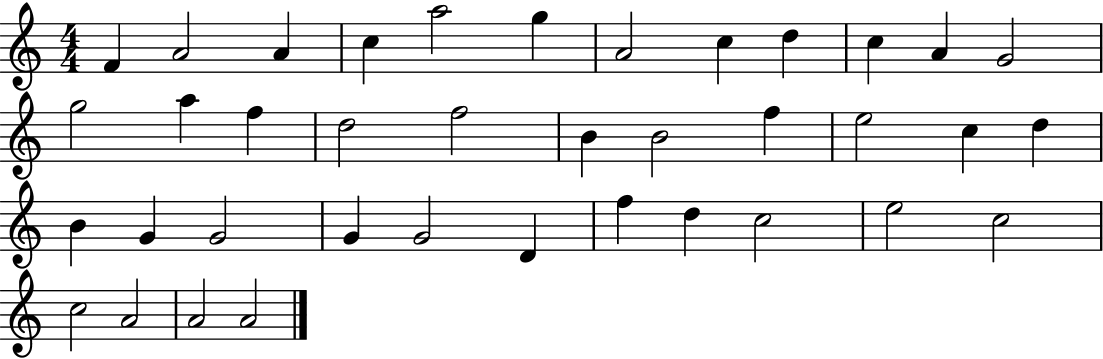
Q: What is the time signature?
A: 4/4